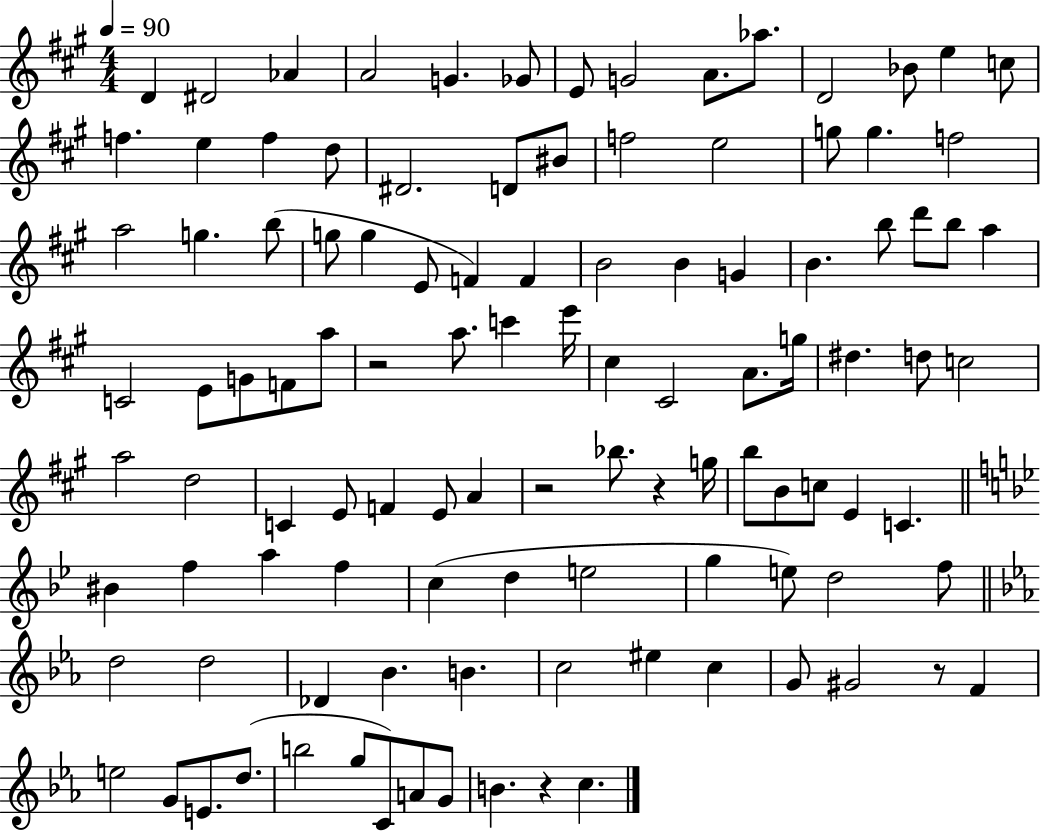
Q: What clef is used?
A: treble